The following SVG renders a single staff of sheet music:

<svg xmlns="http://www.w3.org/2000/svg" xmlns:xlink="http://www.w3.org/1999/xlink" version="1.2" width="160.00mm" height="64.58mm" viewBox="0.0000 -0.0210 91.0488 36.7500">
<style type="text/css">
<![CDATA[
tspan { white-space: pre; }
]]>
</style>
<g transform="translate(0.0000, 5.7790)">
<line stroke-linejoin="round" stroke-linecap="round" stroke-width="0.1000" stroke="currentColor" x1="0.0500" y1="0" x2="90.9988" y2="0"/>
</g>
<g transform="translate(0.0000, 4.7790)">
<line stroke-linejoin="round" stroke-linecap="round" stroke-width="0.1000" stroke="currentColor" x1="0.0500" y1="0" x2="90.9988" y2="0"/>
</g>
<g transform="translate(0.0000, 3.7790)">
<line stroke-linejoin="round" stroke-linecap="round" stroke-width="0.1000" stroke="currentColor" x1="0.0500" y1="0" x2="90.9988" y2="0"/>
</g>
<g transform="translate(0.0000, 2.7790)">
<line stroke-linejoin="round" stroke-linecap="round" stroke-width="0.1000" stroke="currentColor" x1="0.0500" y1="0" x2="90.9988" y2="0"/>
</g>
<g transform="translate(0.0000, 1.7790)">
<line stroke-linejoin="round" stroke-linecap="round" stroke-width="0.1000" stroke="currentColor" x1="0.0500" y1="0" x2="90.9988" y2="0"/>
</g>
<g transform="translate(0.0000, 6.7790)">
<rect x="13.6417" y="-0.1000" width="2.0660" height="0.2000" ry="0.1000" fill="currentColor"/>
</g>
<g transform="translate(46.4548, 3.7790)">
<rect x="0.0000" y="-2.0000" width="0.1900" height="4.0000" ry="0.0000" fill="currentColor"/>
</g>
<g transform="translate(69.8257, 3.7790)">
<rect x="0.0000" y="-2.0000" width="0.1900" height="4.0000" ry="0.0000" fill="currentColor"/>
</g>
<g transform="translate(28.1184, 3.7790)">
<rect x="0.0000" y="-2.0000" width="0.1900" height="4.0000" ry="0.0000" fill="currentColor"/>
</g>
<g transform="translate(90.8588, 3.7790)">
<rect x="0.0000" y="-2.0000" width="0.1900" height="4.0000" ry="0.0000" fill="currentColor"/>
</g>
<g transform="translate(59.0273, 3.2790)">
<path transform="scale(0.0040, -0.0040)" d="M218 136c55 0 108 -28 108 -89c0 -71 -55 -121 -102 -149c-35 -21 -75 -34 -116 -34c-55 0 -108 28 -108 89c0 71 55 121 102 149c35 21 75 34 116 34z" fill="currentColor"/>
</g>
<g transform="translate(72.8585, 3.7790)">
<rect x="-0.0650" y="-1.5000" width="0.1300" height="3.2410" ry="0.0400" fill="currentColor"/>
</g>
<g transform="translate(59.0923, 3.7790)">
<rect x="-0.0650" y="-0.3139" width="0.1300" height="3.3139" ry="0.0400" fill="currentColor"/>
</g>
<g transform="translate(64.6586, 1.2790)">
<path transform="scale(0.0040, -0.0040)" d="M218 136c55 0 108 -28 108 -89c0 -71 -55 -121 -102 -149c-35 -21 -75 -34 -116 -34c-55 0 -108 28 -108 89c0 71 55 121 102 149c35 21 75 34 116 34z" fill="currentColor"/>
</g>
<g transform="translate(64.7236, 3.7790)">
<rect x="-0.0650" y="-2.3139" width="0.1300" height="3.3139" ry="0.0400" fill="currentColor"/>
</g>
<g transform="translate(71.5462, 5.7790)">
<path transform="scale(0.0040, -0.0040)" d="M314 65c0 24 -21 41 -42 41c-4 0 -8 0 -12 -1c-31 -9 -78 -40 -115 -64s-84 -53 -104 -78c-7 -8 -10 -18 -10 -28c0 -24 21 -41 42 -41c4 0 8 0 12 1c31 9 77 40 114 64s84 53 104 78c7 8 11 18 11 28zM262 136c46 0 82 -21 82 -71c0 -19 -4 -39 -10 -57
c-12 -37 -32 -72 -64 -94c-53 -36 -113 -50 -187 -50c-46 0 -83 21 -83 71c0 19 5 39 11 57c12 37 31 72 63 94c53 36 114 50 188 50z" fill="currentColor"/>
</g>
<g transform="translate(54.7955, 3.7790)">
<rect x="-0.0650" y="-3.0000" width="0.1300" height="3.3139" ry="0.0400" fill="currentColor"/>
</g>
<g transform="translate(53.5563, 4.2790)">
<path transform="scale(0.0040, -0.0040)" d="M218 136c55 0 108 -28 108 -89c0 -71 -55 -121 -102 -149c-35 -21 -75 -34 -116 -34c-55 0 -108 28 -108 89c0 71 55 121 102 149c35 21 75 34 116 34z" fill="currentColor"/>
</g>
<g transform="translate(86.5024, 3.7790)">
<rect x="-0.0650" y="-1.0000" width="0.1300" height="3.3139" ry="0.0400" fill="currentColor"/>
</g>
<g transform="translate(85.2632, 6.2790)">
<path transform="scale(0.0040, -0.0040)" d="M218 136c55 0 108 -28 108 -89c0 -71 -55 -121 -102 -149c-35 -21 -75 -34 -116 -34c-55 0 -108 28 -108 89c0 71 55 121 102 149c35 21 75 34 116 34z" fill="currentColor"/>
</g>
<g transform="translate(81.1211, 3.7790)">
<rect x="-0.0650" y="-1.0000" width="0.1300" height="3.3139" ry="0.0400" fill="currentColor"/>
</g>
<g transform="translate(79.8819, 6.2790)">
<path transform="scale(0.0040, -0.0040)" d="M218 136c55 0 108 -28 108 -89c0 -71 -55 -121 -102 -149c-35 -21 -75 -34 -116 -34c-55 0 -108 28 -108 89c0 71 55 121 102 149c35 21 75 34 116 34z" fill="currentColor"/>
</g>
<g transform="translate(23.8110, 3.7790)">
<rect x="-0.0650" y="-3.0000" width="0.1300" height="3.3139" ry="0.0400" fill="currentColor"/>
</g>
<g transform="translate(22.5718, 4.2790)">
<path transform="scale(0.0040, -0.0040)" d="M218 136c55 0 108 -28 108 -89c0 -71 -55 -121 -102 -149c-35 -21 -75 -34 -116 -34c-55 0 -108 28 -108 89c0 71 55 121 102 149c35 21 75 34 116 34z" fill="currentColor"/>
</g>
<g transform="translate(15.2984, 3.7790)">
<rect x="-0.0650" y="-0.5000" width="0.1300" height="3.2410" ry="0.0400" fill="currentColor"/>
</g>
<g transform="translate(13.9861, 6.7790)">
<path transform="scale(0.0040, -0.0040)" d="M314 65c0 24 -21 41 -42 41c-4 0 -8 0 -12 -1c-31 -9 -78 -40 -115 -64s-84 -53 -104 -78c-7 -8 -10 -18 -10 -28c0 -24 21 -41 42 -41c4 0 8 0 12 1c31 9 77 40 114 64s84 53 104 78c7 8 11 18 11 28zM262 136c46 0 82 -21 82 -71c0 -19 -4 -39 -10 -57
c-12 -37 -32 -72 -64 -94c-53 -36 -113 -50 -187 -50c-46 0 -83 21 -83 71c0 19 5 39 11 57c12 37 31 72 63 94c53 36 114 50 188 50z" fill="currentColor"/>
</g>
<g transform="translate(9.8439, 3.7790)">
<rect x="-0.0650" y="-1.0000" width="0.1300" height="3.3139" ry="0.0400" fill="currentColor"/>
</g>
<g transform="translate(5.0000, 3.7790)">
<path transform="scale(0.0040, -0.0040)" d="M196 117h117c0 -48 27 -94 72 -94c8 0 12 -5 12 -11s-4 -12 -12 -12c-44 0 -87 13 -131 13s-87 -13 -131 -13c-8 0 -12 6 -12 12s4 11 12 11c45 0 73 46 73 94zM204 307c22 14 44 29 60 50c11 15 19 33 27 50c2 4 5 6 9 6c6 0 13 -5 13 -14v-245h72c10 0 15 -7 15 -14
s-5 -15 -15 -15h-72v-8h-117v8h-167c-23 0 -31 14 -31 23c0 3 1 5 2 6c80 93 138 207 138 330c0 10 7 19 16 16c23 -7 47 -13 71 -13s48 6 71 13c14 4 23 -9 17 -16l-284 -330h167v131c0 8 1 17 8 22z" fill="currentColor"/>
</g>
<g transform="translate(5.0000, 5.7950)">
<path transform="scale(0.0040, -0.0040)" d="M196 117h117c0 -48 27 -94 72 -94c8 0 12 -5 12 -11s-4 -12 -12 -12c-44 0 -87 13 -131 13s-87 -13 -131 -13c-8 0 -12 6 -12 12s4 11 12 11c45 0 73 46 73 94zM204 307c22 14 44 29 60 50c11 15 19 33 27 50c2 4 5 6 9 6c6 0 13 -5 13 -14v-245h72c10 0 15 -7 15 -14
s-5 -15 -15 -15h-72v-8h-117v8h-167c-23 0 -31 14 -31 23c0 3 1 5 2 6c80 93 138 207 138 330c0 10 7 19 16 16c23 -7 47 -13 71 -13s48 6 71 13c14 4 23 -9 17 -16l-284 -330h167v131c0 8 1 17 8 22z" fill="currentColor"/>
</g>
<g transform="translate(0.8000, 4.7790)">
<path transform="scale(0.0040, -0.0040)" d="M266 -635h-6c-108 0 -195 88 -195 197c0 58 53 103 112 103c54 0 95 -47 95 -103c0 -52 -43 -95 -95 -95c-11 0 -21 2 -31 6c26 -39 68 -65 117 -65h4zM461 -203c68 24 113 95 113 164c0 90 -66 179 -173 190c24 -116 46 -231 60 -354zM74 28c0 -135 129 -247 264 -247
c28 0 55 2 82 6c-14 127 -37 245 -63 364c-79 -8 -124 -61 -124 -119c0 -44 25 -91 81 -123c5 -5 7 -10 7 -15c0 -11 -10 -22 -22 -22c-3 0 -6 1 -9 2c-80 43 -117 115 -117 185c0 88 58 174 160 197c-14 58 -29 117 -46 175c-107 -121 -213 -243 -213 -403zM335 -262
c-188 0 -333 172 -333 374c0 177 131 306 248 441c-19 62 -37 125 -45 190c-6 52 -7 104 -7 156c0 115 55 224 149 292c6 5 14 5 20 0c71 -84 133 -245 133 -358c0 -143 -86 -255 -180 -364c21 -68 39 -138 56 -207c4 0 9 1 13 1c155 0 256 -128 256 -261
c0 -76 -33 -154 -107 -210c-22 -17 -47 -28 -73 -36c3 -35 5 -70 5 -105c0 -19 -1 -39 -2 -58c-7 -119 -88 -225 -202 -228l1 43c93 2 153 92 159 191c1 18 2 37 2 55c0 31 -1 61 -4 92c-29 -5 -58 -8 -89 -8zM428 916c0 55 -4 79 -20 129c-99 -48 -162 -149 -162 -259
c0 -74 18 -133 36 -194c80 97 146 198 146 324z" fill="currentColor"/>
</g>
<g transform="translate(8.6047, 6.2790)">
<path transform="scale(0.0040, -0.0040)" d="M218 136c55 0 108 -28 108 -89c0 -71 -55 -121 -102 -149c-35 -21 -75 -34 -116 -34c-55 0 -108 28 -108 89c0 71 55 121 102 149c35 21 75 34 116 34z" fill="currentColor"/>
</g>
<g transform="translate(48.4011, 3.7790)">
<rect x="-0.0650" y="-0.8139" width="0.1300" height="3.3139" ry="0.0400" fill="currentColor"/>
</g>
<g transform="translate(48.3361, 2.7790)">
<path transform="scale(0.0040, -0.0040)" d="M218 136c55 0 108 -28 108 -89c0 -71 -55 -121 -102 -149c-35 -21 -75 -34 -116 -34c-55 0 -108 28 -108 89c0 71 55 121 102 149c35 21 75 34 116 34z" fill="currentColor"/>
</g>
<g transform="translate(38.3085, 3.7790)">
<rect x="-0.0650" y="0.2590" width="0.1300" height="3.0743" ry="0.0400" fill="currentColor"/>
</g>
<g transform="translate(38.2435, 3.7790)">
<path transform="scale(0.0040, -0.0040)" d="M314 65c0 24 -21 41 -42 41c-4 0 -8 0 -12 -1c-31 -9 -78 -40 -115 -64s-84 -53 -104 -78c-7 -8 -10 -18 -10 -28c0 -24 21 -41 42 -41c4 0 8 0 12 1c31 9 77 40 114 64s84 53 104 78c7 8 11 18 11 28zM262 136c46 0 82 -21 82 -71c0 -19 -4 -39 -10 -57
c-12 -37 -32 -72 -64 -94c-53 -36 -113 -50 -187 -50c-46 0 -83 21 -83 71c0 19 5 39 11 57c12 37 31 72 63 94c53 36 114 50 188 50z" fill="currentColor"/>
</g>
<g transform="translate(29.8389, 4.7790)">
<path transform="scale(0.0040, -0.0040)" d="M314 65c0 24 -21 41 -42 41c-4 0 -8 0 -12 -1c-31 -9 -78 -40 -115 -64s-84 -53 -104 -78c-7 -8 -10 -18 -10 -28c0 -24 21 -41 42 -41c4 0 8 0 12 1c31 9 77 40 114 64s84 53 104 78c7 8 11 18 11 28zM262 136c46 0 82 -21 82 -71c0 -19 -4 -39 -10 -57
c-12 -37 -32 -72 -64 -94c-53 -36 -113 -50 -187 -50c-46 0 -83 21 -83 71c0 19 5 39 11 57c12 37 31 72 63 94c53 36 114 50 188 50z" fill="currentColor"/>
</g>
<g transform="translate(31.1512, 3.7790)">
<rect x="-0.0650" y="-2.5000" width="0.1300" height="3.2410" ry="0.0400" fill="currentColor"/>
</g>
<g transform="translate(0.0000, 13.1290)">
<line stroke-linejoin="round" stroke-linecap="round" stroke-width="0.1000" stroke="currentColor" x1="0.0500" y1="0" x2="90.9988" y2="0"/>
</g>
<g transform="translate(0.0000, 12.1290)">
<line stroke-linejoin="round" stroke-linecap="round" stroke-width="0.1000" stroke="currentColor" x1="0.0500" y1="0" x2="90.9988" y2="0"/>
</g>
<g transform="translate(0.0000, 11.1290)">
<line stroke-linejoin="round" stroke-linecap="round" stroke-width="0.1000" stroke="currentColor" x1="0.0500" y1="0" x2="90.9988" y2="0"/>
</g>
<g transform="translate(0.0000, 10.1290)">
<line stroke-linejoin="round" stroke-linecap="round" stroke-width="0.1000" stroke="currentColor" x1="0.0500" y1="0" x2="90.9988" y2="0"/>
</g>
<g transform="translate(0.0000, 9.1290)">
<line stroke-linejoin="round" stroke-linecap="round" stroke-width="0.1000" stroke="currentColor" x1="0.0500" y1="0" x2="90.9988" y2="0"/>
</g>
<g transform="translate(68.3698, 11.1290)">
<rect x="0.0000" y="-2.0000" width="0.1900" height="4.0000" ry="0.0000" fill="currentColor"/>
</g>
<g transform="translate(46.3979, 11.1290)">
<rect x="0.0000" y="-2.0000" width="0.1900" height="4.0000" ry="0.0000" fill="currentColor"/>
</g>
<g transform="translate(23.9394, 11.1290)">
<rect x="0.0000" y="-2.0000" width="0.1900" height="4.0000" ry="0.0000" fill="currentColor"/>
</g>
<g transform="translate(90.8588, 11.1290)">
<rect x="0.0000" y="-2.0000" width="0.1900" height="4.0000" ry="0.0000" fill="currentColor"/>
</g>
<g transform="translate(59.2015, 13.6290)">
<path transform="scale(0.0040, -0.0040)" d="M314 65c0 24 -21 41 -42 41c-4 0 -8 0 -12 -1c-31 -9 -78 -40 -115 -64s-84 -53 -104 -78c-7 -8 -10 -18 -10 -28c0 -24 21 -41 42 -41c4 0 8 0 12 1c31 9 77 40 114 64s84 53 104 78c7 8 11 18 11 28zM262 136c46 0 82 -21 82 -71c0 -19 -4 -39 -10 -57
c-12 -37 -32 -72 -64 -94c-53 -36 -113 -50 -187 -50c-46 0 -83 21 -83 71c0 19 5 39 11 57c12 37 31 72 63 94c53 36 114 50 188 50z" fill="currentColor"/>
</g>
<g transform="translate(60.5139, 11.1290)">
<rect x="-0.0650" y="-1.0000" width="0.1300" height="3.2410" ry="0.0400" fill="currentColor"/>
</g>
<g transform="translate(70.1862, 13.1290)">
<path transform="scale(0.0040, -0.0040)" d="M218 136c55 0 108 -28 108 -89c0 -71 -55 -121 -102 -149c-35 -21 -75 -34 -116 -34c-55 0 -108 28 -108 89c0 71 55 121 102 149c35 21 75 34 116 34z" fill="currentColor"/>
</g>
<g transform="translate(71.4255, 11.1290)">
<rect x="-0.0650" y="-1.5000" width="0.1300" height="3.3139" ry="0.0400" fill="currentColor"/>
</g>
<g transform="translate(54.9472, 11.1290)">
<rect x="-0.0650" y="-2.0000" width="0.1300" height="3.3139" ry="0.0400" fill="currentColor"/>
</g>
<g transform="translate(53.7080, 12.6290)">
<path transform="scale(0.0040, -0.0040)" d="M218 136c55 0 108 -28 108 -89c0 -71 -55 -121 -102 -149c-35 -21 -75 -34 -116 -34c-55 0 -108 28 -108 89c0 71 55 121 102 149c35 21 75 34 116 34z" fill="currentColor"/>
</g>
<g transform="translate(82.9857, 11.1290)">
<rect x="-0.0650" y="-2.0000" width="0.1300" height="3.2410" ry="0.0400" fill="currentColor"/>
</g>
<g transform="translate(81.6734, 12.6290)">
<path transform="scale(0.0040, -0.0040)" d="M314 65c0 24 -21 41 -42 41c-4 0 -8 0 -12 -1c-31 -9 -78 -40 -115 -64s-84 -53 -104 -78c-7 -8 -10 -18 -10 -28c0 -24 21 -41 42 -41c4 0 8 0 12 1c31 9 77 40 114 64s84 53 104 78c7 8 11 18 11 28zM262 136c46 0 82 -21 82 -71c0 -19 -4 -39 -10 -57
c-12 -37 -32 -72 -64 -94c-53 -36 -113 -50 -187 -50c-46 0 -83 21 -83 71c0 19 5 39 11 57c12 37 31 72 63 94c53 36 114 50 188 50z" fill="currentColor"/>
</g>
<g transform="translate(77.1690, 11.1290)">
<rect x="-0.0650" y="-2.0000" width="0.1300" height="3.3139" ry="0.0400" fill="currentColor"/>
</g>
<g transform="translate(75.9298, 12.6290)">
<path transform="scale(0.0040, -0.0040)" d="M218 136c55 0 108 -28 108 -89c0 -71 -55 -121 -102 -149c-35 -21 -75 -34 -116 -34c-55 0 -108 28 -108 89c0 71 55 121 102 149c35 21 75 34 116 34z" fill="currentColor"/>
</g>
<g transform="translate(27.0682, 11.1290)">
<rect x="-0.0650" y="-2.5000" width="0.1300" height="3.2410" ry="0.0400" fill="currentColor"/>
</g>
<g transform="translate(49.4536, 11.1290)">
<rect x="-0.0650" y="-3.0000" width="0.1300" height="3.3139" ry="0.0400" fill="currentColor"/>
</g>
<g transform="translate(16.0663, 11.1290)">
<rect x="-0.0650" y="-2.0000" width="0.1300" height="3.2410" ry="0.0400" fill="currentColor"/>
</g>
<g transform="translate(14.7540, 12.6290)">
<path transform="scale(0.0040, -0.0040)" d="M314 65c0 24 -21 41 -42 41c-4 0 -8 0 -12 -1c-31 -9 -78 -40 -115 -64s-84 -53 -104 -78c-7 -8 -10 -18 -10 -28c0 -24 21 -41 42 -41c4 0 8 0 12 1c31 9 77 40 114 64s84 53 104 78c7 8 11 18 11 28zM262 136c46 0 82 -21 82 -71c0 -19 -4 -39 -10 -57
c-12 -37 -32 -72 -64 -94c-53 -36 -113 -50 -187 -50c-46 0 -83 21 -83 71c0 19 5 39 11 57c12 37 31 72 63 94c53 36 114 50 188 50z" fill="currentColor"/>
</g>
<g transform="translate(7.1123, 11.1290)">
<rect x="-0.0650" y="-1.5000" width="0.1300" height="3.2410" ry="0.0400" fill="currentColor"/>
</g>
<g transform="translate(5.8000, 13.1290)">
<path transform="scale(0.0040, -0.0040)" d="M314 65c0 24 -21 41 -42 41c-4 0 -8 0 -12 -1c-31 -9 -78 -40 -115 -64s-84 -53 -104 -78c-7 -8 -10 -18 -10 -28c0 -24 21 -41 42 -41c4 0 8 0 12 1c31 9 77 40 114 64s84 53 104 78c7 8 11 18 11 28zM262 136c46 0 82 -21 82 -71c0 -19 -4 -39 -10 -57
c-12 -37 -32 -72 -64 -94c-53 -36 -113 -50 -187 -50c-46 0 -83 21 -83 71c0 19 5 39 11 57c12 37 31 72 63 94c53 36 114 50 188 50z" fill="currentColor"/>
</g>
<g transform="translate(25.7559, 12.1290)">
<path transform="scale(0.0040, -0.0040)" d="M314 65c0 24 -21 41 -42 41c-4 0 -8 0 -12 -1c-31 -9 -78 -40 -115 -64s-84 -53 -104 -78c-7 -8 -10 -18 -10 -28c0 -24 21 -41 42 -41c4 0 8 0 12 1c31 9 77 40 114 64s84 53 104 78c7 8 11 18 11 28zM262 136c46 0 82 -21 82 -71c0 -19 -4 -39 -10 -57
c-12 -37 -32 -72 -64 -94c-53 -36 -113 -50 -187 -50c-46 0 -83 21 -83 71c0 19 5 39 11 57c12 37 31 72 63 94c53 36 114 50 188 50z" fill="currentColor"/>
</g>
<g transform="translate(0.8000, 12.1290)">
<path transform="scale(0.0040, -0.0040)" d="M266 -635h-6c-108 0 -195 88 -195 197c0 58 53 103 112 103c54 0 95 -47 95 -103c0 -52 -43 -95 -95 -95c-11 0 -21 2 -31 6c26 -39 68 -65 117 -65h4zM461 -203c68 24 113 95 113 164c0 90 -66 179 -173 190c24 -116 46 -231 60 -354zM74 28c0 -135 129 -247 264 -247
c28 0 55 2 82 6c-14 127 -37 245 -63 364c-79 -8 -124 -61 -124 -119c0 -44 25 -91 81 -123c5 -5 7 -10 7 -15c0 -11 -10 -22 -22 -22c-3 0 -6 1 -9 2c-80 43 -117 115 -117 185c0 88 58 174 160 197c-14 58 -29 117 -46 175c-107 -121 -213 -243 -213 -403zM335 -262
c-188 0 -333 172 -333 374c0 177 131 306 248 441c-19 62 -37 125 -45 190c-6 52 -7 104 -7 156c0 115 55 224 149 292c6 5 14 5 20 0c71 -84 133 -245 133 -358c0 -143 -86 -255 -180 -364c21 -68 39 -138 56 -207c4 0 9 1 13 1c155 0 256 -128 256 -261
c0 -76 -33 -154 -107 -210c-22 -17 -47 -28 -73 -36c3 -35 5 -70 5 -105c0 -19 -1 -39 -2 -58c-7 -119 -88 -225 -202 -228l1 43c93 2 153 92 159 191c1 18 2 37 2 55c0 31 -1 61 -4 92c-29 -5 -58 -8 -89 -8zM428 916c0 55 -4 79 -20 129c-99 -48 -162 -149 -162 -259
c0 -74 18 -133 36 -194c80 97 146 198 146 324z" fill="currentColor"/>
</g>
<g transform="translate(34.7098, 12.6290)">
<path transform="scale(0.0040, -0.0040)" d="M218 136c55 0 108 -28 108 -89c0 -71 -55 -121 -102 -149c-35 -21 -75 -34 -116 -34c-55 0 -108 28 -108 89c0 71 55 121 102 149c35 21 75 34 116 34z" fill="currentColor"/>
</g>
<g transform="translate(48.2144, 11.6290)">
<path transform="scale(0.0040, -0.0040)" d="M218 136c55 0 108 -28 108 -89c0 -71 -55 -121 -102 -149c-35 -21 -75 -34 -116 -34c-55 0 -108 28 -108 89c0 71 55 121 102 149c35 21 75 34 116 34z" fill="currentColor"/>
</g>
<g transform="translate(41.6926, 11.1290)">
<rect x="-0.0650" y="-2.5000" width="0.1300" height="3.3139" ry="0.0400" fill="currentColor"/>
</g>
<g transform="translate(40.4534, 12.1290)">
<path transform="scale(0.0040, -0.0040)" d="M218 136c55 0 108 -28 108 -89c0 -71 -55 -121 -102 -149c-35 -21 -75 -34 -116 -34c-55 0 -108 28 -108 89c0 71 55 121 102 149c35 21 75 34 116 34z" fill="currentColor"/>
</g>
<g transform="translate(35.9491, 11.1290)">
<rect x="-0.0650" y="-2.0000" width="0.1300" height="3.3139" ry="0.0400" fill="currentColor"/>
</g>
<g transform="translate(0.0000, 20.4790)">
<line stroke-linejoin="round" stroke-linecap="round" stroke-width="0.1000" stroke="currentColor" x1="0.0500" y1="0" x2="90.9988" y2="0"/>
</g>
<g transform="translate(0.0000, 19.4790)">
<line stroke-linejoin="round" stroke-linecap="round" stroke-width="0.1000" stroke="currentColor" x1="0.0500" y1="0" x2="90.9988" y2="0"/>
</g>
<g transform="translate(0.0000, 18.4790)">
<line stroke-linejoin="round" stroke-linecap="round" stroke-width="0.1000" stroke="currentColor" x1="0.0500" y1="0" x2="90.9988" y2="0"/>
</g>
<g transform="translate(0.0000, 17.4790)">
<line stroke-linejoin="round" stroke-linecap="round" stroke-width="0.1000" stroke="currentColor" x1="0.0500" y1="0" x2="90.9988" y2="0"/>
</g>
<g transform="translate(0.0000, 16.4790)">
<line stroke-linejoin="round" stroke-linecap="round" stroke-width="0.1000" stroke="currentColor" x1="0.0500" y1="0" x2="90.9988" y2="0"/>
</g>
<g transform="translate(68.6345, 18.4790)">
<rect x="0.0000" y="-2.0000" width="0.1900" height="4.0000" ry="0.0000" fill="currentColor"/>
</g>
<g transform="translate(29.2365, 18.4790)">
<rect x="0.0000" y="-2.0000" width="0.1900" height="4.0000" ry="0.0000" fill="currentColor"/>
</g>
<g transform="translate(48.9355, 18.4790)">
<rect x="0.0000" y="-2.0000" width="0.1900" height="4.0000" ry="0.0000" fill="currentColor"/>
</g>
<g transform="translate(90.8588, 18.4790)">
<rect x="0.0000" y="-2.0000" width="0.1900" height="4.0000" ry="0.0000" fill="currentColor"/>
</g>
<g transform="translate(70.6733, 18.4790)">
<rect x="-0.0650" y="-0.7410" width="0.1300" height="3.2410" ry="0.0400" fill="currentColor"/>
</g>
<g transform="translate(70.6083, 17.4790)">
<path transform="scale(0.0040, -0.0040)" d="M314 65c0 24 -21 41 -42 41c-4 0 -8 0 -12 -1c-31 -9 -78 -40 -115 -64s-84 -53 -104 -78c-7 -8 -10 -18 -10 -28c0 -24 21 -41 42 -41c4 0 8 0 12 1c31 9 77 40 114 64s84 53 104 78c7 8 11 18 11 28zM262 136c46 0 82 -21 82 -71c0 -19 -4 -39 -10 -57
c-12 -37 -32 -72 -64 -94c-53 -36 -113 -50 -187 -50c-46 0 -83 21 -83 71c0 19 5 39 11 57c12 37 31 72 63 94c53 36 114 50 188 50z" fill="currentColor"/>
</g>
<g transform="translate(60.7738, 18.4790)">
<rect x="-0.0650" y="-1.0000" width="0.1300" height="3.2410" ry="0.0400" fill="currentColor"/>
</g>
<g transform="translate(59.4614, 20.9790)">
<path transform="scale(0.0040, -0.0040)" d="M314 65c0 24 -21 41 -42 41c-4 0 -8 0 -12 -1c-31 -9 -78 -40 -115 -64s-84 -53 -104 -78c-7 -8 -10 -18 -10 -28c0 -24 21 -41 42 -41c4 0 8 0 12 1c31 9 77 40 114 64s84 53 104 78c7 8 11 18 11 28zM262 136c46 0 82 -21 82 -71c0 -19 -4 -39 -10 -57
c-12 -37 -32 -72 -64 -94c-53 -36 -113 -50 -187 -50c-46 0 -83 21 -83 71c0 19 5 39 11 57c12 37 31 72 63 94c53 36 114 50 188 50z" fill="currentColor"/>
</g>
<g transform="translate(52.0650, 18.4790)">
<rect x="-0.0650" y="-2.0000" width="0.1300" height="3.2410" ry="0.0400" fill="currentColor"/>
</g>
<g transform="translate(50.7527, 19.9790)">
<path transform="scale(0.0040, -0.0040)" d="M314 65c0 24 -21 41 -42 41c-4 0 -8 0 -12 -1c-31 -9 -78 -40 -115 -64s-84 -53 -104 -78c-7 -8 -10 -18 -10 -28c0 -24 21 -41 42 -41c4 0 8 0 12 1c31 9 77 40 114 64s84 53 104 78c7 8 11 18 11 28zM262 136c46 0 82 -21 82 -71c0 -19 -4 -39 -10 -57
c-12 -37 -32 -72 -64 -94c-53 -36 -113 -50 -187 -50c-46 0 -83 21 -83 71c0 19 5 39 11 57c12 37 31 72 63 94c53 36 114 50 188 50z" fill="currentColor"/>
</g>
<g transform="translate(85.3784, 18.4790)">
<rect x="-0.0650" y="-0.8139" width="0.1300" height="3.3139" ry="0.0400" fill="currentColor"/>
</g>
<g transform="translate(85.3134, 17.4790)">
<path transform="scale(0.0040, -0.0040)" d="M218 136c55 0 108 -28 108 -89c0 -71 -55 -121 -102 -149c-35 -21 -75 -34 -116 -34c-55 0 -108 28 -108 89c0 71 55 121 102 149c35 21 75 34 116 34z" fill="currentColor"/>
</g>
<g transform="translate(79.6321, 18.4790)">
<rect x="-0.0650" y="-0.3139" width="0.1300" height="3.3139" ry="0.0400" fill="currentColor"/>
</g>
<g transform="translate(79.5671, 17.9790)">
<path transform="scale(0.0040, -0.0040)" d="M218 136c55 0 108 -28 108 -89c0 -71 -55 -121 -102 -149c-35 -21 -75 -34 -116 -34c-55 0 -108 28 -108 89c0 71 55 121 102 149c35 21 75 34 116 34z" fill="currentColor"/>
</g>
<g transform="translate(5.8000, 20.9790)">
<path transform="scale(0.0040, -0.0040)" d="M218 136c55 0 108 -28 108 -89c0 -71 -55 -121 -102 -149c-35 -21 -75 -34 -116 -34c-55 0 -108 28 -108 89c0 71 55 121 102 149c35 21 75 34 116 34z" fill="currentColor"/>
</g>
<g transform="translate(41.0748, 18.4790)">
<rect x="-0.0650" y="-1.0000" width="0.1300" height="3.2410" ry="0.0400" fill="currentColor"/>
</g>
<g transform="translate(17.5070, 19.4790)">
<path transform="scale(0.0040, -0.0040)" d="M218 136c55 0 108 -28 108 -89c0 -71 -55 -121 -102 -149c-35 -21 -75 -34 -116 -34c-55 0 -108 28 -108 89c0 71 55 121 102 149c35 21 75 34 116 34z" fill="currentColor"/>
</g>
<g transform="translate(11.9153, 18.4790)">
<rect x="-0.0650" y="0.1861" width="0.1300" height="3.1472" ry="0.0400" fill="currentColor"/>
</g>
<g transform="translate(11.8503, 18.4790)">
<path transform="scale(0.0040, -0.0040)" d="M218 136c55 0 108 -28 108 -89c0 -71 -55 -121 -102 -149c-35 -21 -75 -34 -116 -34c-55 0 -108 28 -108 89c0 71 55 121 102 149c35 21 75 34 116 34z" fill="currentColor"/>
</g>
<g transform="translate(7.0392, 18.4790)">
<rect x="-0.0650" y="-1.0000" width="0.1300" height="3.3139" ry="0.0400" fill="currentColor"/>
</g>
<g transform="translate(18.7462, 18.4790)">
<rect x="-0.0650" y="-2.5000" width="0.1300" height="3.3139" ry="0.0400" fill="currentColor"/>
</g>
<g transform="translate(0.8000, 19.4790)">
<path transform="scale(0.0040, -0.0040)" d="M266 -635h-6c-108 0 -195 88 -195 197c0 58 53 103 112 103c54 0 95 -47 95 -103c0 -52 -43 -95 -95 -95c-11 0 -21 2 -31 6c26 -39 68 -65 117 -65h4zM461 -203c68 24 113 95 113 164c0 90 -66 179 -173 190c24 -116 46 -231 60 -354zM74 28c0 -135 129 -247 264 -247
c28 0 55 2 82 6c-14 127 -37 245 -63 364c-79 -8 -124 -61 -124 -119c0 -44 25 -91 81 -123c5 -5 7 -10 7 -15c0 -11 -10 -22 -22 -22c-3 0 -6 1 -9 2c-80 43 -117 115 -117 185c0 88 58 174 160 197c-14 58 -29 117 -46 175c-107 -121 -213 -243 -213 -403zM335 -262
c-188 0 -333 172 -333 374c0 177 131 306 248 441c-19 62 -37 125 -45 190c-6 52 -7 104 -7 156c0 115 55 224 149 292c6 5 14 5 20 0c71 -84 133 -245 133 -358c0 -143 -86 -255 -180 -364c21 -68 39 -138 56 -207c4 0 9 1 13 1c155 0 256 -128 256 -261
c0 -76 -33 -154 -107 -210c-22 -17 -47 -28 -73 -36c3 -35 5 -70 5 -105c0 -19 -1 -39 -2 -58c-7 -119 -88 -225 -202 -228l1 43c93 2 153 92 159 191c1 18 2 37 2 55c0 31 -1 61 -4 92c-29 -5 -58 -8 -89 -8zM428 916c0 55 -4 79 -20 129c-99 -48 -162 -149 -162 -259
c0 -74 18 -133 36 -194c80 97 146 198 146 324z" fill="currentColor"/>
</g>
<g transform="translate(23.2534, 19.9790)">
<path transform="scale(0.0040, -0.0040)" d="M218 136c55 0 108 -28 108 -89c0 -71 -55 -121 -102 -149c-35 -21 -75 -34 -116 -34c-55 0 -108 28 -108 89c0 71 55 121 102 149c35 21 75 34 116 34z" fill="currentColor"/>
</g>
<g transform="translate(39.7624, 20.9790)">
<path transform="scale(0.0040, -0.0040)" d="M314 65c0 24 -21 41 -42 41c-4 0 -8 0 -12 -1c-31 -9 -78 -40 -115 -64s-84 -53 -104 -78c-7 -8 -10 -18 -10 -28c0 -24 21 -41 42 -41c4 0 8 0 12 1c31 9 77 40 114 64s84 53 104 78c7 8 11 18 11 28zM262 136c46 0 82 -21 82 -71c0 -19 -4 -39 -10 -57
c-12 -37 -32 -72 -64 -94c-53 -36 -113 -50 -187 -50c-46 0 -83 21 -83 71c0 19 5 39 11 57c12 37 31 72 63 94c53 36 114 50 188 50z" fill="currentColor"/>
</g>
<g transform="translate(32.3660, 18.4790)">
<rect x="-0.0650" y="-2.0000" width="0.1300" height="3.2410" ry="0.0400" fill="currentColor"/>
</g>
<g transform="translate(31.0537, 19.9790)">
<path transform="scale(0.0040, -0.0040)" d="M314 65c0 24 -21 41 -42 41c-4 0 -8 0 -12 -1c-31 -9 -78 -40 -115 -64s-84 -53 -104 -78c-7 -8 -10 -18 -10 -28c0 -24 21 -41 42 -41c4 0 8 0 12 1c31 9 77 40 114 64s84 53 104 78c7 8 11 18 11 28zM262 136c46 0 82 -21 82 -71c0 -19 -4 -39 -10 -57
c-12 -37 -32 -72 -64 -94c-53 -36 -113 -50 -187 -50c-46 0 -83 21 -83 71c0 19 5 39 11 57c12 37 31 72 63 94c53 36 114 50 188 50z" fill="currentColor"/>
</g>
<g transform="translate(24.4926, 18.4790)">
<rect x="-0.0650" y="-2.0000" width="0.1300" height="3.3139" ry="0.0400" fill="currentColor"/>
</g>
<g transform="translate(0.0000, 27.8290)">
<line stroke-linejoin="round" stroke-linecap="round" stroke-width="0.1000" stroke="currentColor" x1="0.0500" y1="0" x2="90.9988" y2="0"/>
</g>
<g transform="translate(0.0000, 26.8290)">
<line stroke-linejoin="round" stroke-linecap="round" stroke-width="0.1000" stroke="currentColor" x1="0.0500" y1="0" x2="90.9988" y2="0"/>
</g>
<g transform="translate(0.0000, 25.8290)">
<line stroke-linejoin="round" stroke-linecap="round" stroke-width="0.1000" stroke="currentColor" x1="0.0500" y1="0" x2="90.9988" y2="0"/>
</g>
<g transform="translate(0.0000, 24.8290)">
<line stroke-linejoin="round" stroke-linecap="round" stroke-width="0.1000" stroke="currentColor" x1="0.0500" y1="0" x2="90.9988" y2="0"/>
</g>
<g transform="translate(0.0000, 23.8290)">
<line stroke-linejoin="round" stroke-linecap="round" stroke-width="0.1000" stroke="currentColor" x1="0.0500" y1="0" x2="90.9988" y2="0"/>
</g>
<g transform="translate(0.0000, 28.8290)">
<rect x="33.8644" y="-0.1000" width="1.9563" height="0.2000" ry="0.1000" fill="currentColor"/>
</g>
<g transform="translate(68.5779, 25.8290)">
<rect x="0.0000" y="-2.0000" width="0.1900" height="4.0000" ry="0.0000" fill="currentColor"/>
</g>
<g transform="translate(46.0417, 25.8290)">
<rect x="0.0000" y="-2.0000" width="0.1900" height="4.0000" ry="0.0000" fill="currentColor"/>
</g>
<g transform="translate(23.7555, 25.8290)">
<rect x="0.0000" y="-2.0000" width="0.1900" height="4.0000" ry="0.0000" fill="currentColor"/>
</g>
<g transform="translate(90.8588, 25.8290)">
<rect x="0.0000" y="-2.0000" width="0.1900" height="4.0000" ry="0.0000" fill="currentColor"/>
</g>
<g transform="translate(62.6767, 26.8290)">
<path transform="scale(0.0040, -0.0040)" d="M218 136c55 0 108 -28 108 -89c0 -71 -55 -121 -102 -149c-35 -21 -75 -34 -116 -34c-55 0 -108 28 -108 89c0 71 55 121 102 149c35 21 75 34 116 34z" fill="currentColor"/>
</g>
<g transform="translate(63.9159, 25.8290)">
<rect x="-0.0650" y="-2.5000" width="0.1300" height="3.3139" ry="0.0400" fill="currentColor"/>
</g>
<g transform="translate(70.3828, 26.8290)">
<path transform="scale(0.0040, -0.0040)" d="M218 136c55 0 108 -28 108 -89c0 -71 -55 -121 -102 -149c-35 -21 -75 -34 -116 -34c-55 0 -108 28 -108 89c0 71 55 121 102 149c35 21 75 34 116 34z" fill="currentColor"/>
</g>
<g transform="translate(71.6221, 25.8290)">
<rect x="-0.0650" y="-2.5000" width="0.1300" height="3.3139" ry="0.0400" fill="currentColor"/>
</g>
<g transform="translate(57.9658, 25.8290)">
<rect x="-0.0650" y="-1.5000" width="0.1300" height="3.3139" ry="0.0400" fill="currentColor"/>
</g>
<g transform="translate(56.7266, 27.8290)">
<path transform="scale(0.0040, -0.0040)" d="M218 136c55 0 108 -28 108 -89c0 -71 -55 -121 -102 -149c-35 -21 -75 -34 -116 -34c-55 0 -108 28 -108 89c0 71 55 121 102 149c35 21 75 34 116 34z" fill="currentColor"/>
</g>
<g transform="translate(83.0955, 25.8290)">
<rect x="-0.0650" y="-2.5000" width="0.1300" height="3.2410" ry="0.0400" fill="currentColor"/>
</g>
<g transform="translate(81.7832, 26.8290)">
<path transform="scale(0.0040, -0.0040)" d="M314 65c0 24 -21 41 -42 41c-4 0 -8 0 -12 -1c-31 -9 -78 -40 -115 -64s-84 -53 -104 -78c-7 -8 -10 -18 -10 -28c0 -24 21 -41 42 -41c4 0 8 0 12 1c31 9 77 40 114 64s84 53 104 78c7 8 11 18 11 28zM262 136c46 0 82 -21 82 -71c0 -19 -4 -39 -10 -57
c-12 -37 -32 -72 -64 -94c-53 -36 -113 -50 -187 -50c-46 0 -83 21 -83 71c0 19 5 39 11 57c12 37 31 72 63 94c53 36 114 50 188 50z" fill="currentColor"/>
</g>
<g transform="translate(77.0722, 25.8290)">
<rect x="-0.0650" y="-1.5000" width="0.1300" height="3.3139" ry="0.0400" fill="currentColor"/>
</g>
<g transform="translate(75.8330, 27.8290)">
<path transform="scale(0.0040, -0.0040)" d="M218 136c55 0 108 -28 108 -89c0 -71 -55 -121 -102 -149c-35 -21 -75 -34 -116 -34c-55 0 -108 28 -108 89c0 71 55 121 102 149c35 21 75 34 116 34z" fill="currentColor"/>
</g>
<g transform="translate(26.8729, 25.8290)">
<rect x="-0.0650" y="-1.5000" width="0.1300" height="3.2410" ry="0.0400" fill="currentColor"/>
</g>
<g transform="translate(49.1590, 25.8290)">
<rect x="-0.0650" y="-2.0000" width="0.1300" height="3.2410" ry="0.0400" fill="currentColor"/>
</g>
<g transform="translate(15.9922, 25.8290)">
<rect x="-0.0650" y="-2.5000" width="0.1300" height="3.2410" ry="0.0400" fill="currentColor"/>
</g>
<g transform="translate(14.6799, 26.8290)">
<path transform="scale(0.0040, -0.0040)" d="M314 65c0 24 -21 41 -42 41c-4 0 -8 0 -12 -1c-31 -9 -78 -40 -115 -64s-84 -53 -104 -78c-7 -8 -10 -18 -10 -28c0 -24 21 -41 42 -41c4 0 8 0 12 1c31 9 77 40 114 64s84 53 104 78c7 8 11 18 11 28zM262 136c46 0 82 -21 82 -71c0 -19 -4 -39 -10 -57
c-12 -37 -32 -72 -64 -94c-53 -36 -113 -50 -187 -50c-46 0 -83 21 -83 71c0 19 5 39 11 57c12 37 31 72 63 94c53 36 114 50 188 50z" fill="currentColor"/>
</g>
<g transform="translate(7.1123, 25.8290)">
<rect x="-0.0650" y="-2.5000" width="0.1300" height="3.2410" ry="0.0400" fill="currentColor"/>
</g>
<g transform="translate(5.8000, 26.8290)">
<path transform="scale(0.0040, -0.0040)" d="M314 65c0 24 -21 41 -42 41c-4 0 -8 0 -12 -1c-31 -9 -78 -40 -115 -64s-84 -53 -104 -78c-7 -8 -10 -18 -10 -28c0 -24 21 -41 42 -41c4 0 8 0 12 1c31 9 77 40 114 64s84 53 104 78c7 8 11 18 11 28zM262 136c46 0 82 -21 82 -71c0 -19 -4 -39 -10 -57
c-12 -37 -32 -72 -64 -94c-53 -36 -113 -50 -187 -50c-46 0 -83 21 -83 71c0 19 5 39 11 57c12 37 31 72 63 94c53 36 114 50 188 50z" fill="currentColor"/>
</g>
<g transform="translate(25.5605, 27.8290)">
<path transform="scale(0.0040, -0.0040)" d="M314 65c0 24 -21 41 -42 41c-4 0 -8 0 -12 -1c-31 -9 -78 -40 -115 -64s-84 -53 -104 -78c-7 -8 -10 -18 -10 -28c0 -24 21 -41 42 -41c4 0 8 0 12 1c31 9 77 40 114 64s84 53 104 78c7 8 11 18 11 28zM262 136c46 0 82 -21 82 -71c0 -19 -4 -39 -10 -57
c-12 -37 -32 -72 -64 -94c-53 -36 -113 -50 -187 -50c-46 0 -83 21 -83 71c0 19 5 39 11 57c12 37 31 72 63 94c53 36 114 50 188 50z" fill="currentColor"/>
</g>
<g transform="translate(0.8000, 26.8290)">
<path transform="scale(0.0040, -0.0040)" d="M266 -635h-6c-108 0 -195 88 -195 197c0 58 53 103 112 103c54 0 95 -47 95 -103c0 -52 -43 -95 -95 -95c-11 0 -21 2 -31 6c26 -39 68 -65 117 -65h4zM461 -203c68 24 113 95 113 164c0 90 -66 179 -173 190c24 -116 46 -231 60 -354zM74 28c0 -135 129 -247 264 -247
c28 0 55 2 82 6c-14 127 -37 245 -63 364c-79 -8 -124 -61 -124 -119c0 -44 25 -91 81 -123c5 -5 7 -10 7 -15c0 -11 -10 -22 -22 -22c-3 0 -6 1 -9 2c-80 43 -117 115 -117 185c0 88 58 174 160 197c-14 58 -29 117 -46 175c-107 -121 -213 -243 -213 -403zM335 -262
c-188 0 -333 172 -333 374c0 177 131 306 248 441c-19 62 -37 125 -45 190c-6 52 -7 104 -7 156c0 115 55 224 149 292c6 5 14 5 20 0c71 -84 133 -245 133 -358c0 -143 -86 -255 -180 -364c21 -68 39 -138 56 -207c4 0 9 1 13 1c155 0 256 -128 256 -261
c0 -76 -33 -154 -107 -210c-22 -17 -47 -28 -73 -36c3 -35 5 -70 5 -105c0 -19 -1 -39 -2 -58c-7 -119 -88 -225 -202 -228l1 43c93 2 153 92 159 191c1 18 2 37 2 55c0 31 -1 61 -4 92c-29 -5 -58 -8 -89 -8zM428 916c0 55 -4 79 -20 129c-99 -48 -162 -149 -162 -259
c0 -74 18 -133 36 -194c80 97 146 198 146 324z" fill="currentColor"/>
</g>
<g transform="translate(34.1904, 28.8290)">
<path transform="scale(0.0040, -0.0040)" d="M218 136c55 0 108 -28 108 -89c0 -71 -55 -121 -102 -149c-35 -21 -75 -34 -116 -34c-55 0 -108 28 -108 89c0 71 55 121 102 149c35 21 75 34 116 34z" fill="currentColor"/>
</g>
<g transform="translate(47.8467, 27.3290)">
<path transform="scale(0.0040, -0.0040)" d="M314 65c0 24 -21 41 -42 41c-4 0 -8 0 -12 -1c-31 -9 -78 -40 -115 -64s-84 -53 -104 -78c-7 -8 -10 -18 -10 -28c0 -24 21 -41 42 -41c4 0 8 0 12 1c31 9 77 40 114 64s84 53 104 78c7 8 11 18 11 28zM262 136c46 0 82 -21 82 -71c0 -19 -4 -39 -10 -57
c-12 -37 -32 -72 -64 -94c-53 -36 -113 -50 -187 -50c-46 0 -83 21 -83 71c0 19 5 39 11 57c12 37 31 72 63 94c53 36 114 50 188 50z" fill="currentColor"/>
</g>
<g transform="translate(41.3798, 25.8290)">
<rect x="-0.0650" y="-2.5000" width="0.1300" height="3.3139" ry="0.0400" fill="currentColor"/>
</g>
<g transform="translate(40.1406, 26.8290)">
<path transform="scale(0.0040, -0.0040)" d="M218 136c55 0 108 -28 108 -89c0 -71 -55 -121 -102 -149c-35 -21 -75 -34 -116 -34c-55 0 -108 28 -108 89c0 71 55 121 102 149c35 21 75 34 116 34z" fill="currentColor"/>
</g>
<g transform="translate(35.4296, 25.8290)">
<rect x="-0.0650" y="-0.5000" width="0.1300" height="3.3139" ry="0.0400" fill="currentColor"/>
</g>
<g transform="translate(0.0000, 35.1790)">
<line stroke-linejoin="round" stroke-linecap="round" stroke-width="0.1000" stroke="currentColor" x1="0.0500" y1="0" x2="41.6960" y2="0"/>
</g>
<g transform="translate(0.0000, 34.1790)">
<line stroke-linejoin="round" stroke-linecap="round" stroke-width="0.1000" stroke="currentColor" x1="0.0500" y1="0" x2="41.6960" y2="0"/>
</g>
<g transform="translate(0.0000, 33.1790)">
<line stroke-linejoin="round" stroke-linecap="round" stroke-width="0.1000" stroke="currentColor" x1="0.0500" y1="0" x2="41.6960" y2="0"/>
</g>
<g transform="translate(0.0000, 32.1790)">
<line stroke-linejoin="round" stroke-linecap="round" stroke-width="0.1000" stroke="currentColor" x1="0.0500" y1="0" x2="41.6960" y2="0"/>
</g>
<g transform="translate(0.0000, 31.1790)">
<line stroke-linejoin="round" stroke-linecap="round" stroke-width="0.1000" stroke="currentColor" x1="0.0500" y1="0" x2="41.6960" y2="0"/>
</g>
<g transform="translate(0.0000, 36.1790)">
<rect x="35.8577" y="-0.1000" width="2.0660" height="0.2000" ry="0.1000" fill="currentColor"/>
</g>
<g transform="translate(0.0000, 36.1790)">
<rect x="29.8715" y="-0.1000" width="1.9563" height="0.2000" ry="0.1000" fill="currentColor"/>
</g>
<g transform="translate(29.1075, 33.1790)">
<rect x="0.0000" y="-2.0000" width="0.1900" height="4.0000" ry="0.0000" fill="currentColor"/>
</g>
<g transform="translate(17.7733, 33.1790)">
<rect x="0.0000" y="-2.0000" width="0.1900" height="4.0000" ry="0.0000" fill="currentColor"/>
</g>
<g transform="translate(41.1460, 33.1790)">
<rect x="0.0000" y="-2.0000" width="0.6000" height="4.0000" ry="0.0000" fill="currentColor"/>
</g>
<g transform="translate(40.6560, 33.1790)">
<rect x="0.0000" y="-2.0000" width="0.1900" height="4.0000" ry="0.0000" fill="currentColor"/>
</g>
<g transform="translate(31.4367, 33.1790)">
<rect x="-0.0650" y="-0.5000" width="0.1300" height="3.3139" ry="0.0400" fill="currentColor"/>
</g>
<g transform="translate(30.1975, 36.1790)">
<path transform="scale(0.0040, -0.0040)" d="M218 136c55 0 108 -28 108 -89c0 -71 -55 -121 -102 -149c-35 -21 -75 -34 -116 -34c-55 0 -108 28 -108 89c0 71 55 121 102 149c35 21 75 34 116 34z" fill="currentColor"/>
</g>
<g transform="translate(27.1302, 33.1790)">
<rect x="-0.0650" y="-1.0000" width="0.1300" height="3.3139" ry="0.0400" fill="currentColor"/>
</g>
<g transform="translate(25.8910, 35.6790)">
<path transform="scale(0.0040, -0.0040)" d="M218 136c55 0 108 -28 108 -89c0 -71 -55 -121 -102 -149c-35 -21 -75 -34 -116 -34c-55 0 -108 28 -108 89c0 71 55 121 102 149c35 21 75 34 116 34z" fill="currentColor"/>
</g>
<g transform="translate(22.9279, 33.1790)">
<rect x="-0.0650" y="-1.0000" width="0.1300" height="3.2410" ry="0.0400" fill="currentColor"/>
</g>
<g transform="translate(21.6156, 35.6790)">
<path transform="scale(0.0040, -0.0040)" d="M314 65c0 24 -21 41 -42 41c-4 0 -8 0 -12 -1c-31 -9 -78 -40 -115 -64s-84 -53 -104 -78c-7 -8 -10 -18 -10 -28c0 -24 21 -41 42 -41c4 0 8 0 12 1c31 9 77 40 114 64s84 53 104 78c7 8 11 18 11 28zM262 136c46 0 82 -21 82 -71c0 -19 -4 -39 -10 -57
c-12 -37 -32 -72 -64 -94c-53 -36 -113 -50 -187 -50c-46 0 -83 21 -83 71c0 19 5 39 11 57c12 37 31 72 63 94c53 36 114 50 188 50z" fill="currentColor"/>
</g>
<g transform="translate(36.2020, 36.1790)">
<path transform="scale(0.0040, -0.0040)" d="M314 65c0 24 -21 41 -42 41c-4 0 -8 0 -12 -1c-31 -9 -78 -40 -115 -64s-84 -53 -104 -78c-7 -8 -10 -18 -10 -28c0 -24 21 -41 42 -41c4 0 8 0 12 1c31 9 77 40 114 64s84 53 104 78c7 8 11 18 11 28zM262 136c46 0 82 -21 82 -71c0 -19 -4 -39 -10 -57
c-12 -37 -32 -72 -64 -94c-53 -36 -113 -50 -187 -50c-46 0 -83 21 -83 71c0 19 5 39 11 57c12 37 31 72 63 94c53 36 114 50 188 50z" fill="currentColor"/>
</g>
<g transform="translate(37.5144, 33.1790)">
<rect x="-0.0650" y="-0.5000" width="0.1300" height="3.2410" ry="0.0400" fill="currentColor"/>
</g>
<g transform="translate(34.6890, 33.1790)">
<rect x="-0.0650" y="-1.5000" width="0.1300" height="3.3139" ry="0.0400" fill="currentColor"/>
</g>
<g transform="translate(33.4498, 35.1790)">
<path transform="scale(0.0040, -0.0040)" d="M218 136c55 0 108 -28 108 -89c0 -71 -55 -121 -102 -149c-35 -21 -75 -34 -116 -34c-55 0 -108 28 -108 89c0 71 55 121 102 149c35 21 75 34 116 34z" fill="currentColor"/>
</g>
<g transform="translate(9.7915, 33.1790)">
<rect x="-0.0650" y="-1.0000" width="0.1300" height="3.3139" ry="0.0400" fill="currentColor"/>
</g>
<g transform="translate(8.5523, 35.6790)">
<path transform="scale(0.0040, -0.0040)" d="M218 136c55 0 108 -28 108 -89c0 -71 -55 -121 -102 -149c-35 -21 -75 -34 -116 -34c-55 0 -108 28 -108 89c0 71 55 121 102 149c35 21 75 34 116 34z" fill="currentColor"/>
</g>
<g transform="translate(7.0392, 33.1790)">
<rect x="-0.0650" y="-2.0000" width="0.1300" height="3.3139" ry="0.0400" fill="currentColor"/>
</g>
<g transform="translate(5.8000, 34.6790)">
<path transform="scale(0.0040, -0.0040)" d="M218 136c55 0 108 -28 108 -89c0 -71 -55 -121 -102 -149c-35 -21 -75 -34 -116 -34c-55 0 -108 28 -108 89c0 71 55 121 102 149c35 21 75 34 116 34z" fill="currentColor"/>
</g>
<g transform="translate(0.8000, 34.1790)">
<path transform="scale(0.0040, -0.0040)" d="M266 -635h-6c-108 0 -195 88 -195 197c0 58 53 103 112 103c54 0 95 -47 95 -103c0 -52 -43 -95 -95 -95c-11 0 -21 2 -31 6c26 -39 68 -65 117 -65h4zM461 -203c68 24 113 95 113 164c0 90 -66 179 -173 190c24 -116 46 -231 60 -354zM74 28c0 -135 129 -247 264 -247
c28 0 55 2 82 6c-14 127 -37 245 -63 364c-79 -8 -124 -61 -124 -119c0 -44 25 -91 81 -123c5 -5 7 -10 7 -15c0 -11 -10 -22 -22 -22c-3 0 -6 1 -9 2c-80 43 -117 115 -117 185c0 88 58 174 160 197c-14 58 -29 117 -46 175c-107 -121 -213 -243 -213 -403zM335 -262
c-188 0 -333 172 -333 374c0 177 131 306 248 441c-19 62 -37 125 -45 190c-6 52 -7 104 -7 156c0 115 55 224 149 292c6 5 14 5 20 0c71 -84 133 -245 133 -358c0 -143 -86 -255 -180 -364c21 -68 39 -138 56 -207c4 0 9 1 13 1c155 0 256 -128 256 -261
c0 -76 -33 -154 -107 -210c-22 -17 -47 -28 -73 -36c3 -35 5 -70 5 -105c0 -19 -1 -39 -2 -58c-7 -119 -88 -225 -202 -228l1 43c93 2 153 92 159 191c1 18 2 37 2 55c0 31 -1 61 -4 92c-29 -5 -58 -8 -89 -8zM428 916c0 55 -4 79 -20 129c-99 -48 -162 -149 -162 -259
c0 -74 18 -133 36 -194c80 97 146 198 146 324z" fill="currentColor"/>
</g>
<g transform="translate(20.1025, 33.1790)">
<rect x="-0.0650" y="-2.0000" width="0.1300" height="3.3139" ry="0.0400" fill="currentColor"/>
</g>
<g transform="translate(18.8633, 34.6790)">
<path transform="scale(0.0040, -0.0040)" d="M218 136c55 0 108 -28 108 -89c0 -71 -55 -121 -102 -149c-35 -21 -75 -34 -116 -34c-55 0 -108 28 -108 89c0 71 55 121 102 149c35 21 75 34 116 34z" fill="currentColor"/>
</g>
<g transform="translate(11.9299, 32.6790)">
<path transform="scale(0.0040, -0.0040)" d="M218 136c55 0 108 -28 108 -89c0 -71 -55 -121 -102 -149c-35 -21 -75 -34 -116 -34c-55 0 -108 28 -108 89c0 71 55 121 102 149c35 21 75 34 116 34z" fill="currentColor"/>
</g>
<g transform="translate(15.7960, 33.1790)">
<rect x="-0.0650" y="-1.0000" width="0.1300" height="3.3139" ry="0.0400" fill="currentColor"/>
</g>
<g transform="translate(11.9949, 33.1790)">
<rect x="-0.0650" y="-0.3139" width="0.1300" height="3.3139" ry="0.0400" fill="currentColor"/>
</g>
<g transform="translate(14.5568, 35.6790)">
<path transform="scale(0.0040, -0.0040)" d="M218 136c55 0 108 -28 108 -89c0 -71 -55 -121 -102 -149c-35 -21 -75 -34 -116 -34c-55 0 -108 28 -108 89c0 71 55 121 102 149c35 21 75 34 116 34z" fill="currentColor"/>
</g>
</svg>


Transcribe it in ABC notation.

X:1
T:
M:4/4
L:1/8
K:C
D2 C4 A2 | G4 B4 | d2 A2 c2 g2 | E4 D2 D2 |
E4 F4 | G4 F2 G2 | A2 F2 D4 | E2 F2 F4 |
D2 B2 G2 F2 | F4 D4 | F4 D4 | d4 c2 d2 |
G4 G4 | E4 C2 G2 | F4 E2 G2 | G2 E2 G4 |
F2 D2 c2 D2 | F2 D4 D2 | C2 E2 C4 |]